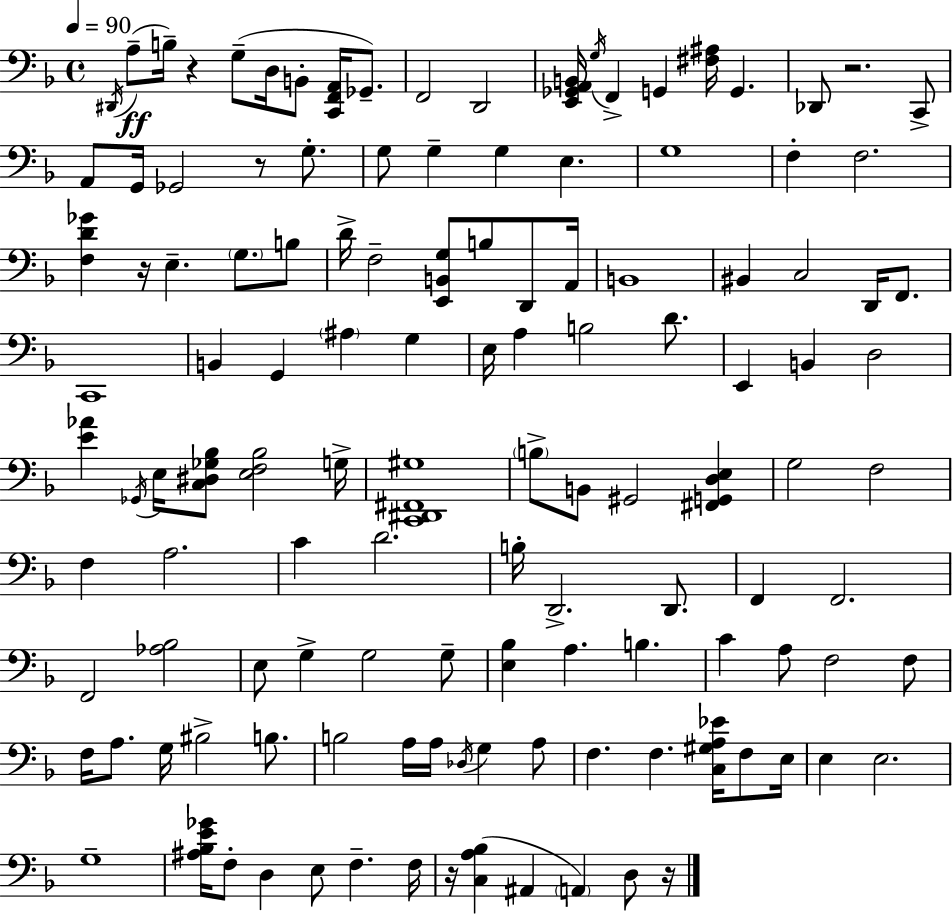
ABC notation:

X:1
T:
M:C
L:1/8
Q:1/4=90
K:F clef=bass
{/^D,,/2} (!ff!!tenuto!A, !tenuto!=B,/2) z2 (!tenuto!G, =D,/2 .=B,, [C,,F,,A,,]/2 !tenuto!_G,,3/2) | F,,4 D,,4 | [E,,_G,,A,,=B,,]/2 {/=G,/2} !accent!F,,2 =G,,2 [^F,^A,]/2 =G,,3 | _D,, z6 !accent!C,, |
A,, G,,/2 _G,,4 z .=G,3/2 | G, !tenuto!G,2 G,2 E,3 | G,8 | .F,2 F,6 |
[F,D_G]2 z/2 !tenuto!E,3 =G,3/2 =B, | !accent!D/2 !tenuto!F,4 [E,,=B,,G,] =B, D,, A,,/2 | =B,,8 | ^B,,2 C,4 D,,/2 F,,3/2 |
C,,8 | =B,,2 G,,2 ^A,2 G,2 | E,/2 A,2 =B,4 D3/2 | E,,2 =B,,2 D,4 |
[E_A]2 {/_G,,/2} E,/2 [C,^D,_G,B,] [E,F,B,]4 !accent!=G,/2 | [C,,^D,,^F,,^G,]8 | !accent!=B, =B,, ^G,,4 [^F,,=G,,D,E,]2 | G,4 F,4 |
F,2 A,6 | C2 D6 | .=B,/2 !accent!D,,6 D,,3/2 | F,,2 F,,6 |
F,,4 [_A,B,]4 | E, !accent!G,2 G,4 !tenuto!G, | [E,B,]2 A,3 =B,3 | C2 A, F,4 F, |
F,/2 A,3/2 G,/2 !accent!^B,4 =B,3/2 | =B,4 A,/2 A,/2 {/_D,/2} G,2 A, | F,3 F,3 [C,^G,A,_E]/2 F, =E,/2 | E,2 E,6 |
!tenuto!G,8 | [^A,B,E_G]/2 .F, D,2 E, !tenuto!F,3 F,/2 | z/2 ([C,A,B,]2 ^A,,2 =A,,2) D, z/2 |]